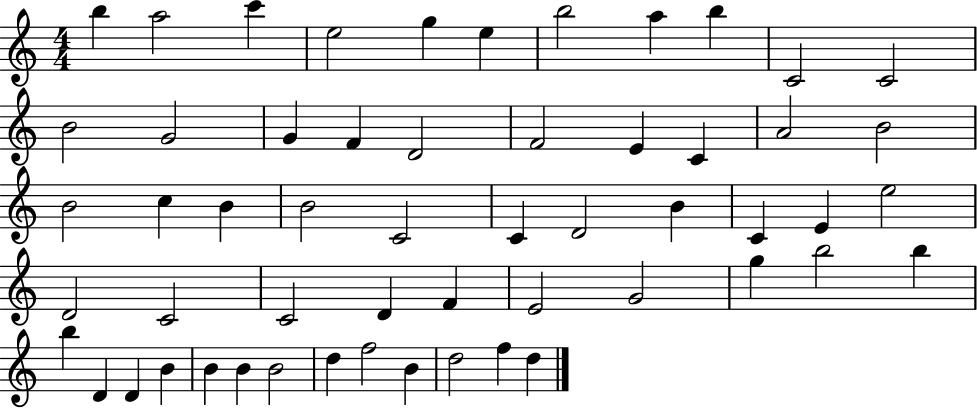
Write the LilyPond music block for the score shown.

{
  \clef treble
  \numericTimeSignature
  \time 4/4
  \key c \major
  b''4 a''2 c'''4 | e''2 g''4 e''4 | b''2 a''4 b''4 | c'2 c'2 | \break b'2 g'2 | g'4 f'4 d'2 | f'2 e'4 c'4 | a'2 b'2 | \break b'2 c''4 b'4 | b'2 c'2 | c'4 d'2 b'4 | c'4 e'4 e''2 | \break d'2 c'2 | c'2 d'4 f'4 | e'2 g'2 | g''4 b''2 b''4 | \break b''4 d'4 d'4 b'4 | b'4 b'4 b'2 | d''4 f''2 b'4 | d''2 f''4 d''4 | \break \bar "|."
}